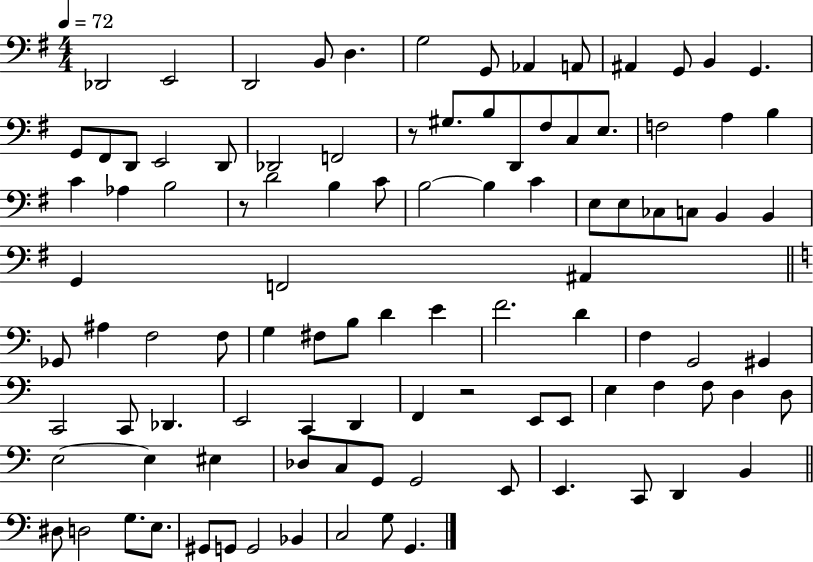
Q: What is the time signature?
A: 4/4